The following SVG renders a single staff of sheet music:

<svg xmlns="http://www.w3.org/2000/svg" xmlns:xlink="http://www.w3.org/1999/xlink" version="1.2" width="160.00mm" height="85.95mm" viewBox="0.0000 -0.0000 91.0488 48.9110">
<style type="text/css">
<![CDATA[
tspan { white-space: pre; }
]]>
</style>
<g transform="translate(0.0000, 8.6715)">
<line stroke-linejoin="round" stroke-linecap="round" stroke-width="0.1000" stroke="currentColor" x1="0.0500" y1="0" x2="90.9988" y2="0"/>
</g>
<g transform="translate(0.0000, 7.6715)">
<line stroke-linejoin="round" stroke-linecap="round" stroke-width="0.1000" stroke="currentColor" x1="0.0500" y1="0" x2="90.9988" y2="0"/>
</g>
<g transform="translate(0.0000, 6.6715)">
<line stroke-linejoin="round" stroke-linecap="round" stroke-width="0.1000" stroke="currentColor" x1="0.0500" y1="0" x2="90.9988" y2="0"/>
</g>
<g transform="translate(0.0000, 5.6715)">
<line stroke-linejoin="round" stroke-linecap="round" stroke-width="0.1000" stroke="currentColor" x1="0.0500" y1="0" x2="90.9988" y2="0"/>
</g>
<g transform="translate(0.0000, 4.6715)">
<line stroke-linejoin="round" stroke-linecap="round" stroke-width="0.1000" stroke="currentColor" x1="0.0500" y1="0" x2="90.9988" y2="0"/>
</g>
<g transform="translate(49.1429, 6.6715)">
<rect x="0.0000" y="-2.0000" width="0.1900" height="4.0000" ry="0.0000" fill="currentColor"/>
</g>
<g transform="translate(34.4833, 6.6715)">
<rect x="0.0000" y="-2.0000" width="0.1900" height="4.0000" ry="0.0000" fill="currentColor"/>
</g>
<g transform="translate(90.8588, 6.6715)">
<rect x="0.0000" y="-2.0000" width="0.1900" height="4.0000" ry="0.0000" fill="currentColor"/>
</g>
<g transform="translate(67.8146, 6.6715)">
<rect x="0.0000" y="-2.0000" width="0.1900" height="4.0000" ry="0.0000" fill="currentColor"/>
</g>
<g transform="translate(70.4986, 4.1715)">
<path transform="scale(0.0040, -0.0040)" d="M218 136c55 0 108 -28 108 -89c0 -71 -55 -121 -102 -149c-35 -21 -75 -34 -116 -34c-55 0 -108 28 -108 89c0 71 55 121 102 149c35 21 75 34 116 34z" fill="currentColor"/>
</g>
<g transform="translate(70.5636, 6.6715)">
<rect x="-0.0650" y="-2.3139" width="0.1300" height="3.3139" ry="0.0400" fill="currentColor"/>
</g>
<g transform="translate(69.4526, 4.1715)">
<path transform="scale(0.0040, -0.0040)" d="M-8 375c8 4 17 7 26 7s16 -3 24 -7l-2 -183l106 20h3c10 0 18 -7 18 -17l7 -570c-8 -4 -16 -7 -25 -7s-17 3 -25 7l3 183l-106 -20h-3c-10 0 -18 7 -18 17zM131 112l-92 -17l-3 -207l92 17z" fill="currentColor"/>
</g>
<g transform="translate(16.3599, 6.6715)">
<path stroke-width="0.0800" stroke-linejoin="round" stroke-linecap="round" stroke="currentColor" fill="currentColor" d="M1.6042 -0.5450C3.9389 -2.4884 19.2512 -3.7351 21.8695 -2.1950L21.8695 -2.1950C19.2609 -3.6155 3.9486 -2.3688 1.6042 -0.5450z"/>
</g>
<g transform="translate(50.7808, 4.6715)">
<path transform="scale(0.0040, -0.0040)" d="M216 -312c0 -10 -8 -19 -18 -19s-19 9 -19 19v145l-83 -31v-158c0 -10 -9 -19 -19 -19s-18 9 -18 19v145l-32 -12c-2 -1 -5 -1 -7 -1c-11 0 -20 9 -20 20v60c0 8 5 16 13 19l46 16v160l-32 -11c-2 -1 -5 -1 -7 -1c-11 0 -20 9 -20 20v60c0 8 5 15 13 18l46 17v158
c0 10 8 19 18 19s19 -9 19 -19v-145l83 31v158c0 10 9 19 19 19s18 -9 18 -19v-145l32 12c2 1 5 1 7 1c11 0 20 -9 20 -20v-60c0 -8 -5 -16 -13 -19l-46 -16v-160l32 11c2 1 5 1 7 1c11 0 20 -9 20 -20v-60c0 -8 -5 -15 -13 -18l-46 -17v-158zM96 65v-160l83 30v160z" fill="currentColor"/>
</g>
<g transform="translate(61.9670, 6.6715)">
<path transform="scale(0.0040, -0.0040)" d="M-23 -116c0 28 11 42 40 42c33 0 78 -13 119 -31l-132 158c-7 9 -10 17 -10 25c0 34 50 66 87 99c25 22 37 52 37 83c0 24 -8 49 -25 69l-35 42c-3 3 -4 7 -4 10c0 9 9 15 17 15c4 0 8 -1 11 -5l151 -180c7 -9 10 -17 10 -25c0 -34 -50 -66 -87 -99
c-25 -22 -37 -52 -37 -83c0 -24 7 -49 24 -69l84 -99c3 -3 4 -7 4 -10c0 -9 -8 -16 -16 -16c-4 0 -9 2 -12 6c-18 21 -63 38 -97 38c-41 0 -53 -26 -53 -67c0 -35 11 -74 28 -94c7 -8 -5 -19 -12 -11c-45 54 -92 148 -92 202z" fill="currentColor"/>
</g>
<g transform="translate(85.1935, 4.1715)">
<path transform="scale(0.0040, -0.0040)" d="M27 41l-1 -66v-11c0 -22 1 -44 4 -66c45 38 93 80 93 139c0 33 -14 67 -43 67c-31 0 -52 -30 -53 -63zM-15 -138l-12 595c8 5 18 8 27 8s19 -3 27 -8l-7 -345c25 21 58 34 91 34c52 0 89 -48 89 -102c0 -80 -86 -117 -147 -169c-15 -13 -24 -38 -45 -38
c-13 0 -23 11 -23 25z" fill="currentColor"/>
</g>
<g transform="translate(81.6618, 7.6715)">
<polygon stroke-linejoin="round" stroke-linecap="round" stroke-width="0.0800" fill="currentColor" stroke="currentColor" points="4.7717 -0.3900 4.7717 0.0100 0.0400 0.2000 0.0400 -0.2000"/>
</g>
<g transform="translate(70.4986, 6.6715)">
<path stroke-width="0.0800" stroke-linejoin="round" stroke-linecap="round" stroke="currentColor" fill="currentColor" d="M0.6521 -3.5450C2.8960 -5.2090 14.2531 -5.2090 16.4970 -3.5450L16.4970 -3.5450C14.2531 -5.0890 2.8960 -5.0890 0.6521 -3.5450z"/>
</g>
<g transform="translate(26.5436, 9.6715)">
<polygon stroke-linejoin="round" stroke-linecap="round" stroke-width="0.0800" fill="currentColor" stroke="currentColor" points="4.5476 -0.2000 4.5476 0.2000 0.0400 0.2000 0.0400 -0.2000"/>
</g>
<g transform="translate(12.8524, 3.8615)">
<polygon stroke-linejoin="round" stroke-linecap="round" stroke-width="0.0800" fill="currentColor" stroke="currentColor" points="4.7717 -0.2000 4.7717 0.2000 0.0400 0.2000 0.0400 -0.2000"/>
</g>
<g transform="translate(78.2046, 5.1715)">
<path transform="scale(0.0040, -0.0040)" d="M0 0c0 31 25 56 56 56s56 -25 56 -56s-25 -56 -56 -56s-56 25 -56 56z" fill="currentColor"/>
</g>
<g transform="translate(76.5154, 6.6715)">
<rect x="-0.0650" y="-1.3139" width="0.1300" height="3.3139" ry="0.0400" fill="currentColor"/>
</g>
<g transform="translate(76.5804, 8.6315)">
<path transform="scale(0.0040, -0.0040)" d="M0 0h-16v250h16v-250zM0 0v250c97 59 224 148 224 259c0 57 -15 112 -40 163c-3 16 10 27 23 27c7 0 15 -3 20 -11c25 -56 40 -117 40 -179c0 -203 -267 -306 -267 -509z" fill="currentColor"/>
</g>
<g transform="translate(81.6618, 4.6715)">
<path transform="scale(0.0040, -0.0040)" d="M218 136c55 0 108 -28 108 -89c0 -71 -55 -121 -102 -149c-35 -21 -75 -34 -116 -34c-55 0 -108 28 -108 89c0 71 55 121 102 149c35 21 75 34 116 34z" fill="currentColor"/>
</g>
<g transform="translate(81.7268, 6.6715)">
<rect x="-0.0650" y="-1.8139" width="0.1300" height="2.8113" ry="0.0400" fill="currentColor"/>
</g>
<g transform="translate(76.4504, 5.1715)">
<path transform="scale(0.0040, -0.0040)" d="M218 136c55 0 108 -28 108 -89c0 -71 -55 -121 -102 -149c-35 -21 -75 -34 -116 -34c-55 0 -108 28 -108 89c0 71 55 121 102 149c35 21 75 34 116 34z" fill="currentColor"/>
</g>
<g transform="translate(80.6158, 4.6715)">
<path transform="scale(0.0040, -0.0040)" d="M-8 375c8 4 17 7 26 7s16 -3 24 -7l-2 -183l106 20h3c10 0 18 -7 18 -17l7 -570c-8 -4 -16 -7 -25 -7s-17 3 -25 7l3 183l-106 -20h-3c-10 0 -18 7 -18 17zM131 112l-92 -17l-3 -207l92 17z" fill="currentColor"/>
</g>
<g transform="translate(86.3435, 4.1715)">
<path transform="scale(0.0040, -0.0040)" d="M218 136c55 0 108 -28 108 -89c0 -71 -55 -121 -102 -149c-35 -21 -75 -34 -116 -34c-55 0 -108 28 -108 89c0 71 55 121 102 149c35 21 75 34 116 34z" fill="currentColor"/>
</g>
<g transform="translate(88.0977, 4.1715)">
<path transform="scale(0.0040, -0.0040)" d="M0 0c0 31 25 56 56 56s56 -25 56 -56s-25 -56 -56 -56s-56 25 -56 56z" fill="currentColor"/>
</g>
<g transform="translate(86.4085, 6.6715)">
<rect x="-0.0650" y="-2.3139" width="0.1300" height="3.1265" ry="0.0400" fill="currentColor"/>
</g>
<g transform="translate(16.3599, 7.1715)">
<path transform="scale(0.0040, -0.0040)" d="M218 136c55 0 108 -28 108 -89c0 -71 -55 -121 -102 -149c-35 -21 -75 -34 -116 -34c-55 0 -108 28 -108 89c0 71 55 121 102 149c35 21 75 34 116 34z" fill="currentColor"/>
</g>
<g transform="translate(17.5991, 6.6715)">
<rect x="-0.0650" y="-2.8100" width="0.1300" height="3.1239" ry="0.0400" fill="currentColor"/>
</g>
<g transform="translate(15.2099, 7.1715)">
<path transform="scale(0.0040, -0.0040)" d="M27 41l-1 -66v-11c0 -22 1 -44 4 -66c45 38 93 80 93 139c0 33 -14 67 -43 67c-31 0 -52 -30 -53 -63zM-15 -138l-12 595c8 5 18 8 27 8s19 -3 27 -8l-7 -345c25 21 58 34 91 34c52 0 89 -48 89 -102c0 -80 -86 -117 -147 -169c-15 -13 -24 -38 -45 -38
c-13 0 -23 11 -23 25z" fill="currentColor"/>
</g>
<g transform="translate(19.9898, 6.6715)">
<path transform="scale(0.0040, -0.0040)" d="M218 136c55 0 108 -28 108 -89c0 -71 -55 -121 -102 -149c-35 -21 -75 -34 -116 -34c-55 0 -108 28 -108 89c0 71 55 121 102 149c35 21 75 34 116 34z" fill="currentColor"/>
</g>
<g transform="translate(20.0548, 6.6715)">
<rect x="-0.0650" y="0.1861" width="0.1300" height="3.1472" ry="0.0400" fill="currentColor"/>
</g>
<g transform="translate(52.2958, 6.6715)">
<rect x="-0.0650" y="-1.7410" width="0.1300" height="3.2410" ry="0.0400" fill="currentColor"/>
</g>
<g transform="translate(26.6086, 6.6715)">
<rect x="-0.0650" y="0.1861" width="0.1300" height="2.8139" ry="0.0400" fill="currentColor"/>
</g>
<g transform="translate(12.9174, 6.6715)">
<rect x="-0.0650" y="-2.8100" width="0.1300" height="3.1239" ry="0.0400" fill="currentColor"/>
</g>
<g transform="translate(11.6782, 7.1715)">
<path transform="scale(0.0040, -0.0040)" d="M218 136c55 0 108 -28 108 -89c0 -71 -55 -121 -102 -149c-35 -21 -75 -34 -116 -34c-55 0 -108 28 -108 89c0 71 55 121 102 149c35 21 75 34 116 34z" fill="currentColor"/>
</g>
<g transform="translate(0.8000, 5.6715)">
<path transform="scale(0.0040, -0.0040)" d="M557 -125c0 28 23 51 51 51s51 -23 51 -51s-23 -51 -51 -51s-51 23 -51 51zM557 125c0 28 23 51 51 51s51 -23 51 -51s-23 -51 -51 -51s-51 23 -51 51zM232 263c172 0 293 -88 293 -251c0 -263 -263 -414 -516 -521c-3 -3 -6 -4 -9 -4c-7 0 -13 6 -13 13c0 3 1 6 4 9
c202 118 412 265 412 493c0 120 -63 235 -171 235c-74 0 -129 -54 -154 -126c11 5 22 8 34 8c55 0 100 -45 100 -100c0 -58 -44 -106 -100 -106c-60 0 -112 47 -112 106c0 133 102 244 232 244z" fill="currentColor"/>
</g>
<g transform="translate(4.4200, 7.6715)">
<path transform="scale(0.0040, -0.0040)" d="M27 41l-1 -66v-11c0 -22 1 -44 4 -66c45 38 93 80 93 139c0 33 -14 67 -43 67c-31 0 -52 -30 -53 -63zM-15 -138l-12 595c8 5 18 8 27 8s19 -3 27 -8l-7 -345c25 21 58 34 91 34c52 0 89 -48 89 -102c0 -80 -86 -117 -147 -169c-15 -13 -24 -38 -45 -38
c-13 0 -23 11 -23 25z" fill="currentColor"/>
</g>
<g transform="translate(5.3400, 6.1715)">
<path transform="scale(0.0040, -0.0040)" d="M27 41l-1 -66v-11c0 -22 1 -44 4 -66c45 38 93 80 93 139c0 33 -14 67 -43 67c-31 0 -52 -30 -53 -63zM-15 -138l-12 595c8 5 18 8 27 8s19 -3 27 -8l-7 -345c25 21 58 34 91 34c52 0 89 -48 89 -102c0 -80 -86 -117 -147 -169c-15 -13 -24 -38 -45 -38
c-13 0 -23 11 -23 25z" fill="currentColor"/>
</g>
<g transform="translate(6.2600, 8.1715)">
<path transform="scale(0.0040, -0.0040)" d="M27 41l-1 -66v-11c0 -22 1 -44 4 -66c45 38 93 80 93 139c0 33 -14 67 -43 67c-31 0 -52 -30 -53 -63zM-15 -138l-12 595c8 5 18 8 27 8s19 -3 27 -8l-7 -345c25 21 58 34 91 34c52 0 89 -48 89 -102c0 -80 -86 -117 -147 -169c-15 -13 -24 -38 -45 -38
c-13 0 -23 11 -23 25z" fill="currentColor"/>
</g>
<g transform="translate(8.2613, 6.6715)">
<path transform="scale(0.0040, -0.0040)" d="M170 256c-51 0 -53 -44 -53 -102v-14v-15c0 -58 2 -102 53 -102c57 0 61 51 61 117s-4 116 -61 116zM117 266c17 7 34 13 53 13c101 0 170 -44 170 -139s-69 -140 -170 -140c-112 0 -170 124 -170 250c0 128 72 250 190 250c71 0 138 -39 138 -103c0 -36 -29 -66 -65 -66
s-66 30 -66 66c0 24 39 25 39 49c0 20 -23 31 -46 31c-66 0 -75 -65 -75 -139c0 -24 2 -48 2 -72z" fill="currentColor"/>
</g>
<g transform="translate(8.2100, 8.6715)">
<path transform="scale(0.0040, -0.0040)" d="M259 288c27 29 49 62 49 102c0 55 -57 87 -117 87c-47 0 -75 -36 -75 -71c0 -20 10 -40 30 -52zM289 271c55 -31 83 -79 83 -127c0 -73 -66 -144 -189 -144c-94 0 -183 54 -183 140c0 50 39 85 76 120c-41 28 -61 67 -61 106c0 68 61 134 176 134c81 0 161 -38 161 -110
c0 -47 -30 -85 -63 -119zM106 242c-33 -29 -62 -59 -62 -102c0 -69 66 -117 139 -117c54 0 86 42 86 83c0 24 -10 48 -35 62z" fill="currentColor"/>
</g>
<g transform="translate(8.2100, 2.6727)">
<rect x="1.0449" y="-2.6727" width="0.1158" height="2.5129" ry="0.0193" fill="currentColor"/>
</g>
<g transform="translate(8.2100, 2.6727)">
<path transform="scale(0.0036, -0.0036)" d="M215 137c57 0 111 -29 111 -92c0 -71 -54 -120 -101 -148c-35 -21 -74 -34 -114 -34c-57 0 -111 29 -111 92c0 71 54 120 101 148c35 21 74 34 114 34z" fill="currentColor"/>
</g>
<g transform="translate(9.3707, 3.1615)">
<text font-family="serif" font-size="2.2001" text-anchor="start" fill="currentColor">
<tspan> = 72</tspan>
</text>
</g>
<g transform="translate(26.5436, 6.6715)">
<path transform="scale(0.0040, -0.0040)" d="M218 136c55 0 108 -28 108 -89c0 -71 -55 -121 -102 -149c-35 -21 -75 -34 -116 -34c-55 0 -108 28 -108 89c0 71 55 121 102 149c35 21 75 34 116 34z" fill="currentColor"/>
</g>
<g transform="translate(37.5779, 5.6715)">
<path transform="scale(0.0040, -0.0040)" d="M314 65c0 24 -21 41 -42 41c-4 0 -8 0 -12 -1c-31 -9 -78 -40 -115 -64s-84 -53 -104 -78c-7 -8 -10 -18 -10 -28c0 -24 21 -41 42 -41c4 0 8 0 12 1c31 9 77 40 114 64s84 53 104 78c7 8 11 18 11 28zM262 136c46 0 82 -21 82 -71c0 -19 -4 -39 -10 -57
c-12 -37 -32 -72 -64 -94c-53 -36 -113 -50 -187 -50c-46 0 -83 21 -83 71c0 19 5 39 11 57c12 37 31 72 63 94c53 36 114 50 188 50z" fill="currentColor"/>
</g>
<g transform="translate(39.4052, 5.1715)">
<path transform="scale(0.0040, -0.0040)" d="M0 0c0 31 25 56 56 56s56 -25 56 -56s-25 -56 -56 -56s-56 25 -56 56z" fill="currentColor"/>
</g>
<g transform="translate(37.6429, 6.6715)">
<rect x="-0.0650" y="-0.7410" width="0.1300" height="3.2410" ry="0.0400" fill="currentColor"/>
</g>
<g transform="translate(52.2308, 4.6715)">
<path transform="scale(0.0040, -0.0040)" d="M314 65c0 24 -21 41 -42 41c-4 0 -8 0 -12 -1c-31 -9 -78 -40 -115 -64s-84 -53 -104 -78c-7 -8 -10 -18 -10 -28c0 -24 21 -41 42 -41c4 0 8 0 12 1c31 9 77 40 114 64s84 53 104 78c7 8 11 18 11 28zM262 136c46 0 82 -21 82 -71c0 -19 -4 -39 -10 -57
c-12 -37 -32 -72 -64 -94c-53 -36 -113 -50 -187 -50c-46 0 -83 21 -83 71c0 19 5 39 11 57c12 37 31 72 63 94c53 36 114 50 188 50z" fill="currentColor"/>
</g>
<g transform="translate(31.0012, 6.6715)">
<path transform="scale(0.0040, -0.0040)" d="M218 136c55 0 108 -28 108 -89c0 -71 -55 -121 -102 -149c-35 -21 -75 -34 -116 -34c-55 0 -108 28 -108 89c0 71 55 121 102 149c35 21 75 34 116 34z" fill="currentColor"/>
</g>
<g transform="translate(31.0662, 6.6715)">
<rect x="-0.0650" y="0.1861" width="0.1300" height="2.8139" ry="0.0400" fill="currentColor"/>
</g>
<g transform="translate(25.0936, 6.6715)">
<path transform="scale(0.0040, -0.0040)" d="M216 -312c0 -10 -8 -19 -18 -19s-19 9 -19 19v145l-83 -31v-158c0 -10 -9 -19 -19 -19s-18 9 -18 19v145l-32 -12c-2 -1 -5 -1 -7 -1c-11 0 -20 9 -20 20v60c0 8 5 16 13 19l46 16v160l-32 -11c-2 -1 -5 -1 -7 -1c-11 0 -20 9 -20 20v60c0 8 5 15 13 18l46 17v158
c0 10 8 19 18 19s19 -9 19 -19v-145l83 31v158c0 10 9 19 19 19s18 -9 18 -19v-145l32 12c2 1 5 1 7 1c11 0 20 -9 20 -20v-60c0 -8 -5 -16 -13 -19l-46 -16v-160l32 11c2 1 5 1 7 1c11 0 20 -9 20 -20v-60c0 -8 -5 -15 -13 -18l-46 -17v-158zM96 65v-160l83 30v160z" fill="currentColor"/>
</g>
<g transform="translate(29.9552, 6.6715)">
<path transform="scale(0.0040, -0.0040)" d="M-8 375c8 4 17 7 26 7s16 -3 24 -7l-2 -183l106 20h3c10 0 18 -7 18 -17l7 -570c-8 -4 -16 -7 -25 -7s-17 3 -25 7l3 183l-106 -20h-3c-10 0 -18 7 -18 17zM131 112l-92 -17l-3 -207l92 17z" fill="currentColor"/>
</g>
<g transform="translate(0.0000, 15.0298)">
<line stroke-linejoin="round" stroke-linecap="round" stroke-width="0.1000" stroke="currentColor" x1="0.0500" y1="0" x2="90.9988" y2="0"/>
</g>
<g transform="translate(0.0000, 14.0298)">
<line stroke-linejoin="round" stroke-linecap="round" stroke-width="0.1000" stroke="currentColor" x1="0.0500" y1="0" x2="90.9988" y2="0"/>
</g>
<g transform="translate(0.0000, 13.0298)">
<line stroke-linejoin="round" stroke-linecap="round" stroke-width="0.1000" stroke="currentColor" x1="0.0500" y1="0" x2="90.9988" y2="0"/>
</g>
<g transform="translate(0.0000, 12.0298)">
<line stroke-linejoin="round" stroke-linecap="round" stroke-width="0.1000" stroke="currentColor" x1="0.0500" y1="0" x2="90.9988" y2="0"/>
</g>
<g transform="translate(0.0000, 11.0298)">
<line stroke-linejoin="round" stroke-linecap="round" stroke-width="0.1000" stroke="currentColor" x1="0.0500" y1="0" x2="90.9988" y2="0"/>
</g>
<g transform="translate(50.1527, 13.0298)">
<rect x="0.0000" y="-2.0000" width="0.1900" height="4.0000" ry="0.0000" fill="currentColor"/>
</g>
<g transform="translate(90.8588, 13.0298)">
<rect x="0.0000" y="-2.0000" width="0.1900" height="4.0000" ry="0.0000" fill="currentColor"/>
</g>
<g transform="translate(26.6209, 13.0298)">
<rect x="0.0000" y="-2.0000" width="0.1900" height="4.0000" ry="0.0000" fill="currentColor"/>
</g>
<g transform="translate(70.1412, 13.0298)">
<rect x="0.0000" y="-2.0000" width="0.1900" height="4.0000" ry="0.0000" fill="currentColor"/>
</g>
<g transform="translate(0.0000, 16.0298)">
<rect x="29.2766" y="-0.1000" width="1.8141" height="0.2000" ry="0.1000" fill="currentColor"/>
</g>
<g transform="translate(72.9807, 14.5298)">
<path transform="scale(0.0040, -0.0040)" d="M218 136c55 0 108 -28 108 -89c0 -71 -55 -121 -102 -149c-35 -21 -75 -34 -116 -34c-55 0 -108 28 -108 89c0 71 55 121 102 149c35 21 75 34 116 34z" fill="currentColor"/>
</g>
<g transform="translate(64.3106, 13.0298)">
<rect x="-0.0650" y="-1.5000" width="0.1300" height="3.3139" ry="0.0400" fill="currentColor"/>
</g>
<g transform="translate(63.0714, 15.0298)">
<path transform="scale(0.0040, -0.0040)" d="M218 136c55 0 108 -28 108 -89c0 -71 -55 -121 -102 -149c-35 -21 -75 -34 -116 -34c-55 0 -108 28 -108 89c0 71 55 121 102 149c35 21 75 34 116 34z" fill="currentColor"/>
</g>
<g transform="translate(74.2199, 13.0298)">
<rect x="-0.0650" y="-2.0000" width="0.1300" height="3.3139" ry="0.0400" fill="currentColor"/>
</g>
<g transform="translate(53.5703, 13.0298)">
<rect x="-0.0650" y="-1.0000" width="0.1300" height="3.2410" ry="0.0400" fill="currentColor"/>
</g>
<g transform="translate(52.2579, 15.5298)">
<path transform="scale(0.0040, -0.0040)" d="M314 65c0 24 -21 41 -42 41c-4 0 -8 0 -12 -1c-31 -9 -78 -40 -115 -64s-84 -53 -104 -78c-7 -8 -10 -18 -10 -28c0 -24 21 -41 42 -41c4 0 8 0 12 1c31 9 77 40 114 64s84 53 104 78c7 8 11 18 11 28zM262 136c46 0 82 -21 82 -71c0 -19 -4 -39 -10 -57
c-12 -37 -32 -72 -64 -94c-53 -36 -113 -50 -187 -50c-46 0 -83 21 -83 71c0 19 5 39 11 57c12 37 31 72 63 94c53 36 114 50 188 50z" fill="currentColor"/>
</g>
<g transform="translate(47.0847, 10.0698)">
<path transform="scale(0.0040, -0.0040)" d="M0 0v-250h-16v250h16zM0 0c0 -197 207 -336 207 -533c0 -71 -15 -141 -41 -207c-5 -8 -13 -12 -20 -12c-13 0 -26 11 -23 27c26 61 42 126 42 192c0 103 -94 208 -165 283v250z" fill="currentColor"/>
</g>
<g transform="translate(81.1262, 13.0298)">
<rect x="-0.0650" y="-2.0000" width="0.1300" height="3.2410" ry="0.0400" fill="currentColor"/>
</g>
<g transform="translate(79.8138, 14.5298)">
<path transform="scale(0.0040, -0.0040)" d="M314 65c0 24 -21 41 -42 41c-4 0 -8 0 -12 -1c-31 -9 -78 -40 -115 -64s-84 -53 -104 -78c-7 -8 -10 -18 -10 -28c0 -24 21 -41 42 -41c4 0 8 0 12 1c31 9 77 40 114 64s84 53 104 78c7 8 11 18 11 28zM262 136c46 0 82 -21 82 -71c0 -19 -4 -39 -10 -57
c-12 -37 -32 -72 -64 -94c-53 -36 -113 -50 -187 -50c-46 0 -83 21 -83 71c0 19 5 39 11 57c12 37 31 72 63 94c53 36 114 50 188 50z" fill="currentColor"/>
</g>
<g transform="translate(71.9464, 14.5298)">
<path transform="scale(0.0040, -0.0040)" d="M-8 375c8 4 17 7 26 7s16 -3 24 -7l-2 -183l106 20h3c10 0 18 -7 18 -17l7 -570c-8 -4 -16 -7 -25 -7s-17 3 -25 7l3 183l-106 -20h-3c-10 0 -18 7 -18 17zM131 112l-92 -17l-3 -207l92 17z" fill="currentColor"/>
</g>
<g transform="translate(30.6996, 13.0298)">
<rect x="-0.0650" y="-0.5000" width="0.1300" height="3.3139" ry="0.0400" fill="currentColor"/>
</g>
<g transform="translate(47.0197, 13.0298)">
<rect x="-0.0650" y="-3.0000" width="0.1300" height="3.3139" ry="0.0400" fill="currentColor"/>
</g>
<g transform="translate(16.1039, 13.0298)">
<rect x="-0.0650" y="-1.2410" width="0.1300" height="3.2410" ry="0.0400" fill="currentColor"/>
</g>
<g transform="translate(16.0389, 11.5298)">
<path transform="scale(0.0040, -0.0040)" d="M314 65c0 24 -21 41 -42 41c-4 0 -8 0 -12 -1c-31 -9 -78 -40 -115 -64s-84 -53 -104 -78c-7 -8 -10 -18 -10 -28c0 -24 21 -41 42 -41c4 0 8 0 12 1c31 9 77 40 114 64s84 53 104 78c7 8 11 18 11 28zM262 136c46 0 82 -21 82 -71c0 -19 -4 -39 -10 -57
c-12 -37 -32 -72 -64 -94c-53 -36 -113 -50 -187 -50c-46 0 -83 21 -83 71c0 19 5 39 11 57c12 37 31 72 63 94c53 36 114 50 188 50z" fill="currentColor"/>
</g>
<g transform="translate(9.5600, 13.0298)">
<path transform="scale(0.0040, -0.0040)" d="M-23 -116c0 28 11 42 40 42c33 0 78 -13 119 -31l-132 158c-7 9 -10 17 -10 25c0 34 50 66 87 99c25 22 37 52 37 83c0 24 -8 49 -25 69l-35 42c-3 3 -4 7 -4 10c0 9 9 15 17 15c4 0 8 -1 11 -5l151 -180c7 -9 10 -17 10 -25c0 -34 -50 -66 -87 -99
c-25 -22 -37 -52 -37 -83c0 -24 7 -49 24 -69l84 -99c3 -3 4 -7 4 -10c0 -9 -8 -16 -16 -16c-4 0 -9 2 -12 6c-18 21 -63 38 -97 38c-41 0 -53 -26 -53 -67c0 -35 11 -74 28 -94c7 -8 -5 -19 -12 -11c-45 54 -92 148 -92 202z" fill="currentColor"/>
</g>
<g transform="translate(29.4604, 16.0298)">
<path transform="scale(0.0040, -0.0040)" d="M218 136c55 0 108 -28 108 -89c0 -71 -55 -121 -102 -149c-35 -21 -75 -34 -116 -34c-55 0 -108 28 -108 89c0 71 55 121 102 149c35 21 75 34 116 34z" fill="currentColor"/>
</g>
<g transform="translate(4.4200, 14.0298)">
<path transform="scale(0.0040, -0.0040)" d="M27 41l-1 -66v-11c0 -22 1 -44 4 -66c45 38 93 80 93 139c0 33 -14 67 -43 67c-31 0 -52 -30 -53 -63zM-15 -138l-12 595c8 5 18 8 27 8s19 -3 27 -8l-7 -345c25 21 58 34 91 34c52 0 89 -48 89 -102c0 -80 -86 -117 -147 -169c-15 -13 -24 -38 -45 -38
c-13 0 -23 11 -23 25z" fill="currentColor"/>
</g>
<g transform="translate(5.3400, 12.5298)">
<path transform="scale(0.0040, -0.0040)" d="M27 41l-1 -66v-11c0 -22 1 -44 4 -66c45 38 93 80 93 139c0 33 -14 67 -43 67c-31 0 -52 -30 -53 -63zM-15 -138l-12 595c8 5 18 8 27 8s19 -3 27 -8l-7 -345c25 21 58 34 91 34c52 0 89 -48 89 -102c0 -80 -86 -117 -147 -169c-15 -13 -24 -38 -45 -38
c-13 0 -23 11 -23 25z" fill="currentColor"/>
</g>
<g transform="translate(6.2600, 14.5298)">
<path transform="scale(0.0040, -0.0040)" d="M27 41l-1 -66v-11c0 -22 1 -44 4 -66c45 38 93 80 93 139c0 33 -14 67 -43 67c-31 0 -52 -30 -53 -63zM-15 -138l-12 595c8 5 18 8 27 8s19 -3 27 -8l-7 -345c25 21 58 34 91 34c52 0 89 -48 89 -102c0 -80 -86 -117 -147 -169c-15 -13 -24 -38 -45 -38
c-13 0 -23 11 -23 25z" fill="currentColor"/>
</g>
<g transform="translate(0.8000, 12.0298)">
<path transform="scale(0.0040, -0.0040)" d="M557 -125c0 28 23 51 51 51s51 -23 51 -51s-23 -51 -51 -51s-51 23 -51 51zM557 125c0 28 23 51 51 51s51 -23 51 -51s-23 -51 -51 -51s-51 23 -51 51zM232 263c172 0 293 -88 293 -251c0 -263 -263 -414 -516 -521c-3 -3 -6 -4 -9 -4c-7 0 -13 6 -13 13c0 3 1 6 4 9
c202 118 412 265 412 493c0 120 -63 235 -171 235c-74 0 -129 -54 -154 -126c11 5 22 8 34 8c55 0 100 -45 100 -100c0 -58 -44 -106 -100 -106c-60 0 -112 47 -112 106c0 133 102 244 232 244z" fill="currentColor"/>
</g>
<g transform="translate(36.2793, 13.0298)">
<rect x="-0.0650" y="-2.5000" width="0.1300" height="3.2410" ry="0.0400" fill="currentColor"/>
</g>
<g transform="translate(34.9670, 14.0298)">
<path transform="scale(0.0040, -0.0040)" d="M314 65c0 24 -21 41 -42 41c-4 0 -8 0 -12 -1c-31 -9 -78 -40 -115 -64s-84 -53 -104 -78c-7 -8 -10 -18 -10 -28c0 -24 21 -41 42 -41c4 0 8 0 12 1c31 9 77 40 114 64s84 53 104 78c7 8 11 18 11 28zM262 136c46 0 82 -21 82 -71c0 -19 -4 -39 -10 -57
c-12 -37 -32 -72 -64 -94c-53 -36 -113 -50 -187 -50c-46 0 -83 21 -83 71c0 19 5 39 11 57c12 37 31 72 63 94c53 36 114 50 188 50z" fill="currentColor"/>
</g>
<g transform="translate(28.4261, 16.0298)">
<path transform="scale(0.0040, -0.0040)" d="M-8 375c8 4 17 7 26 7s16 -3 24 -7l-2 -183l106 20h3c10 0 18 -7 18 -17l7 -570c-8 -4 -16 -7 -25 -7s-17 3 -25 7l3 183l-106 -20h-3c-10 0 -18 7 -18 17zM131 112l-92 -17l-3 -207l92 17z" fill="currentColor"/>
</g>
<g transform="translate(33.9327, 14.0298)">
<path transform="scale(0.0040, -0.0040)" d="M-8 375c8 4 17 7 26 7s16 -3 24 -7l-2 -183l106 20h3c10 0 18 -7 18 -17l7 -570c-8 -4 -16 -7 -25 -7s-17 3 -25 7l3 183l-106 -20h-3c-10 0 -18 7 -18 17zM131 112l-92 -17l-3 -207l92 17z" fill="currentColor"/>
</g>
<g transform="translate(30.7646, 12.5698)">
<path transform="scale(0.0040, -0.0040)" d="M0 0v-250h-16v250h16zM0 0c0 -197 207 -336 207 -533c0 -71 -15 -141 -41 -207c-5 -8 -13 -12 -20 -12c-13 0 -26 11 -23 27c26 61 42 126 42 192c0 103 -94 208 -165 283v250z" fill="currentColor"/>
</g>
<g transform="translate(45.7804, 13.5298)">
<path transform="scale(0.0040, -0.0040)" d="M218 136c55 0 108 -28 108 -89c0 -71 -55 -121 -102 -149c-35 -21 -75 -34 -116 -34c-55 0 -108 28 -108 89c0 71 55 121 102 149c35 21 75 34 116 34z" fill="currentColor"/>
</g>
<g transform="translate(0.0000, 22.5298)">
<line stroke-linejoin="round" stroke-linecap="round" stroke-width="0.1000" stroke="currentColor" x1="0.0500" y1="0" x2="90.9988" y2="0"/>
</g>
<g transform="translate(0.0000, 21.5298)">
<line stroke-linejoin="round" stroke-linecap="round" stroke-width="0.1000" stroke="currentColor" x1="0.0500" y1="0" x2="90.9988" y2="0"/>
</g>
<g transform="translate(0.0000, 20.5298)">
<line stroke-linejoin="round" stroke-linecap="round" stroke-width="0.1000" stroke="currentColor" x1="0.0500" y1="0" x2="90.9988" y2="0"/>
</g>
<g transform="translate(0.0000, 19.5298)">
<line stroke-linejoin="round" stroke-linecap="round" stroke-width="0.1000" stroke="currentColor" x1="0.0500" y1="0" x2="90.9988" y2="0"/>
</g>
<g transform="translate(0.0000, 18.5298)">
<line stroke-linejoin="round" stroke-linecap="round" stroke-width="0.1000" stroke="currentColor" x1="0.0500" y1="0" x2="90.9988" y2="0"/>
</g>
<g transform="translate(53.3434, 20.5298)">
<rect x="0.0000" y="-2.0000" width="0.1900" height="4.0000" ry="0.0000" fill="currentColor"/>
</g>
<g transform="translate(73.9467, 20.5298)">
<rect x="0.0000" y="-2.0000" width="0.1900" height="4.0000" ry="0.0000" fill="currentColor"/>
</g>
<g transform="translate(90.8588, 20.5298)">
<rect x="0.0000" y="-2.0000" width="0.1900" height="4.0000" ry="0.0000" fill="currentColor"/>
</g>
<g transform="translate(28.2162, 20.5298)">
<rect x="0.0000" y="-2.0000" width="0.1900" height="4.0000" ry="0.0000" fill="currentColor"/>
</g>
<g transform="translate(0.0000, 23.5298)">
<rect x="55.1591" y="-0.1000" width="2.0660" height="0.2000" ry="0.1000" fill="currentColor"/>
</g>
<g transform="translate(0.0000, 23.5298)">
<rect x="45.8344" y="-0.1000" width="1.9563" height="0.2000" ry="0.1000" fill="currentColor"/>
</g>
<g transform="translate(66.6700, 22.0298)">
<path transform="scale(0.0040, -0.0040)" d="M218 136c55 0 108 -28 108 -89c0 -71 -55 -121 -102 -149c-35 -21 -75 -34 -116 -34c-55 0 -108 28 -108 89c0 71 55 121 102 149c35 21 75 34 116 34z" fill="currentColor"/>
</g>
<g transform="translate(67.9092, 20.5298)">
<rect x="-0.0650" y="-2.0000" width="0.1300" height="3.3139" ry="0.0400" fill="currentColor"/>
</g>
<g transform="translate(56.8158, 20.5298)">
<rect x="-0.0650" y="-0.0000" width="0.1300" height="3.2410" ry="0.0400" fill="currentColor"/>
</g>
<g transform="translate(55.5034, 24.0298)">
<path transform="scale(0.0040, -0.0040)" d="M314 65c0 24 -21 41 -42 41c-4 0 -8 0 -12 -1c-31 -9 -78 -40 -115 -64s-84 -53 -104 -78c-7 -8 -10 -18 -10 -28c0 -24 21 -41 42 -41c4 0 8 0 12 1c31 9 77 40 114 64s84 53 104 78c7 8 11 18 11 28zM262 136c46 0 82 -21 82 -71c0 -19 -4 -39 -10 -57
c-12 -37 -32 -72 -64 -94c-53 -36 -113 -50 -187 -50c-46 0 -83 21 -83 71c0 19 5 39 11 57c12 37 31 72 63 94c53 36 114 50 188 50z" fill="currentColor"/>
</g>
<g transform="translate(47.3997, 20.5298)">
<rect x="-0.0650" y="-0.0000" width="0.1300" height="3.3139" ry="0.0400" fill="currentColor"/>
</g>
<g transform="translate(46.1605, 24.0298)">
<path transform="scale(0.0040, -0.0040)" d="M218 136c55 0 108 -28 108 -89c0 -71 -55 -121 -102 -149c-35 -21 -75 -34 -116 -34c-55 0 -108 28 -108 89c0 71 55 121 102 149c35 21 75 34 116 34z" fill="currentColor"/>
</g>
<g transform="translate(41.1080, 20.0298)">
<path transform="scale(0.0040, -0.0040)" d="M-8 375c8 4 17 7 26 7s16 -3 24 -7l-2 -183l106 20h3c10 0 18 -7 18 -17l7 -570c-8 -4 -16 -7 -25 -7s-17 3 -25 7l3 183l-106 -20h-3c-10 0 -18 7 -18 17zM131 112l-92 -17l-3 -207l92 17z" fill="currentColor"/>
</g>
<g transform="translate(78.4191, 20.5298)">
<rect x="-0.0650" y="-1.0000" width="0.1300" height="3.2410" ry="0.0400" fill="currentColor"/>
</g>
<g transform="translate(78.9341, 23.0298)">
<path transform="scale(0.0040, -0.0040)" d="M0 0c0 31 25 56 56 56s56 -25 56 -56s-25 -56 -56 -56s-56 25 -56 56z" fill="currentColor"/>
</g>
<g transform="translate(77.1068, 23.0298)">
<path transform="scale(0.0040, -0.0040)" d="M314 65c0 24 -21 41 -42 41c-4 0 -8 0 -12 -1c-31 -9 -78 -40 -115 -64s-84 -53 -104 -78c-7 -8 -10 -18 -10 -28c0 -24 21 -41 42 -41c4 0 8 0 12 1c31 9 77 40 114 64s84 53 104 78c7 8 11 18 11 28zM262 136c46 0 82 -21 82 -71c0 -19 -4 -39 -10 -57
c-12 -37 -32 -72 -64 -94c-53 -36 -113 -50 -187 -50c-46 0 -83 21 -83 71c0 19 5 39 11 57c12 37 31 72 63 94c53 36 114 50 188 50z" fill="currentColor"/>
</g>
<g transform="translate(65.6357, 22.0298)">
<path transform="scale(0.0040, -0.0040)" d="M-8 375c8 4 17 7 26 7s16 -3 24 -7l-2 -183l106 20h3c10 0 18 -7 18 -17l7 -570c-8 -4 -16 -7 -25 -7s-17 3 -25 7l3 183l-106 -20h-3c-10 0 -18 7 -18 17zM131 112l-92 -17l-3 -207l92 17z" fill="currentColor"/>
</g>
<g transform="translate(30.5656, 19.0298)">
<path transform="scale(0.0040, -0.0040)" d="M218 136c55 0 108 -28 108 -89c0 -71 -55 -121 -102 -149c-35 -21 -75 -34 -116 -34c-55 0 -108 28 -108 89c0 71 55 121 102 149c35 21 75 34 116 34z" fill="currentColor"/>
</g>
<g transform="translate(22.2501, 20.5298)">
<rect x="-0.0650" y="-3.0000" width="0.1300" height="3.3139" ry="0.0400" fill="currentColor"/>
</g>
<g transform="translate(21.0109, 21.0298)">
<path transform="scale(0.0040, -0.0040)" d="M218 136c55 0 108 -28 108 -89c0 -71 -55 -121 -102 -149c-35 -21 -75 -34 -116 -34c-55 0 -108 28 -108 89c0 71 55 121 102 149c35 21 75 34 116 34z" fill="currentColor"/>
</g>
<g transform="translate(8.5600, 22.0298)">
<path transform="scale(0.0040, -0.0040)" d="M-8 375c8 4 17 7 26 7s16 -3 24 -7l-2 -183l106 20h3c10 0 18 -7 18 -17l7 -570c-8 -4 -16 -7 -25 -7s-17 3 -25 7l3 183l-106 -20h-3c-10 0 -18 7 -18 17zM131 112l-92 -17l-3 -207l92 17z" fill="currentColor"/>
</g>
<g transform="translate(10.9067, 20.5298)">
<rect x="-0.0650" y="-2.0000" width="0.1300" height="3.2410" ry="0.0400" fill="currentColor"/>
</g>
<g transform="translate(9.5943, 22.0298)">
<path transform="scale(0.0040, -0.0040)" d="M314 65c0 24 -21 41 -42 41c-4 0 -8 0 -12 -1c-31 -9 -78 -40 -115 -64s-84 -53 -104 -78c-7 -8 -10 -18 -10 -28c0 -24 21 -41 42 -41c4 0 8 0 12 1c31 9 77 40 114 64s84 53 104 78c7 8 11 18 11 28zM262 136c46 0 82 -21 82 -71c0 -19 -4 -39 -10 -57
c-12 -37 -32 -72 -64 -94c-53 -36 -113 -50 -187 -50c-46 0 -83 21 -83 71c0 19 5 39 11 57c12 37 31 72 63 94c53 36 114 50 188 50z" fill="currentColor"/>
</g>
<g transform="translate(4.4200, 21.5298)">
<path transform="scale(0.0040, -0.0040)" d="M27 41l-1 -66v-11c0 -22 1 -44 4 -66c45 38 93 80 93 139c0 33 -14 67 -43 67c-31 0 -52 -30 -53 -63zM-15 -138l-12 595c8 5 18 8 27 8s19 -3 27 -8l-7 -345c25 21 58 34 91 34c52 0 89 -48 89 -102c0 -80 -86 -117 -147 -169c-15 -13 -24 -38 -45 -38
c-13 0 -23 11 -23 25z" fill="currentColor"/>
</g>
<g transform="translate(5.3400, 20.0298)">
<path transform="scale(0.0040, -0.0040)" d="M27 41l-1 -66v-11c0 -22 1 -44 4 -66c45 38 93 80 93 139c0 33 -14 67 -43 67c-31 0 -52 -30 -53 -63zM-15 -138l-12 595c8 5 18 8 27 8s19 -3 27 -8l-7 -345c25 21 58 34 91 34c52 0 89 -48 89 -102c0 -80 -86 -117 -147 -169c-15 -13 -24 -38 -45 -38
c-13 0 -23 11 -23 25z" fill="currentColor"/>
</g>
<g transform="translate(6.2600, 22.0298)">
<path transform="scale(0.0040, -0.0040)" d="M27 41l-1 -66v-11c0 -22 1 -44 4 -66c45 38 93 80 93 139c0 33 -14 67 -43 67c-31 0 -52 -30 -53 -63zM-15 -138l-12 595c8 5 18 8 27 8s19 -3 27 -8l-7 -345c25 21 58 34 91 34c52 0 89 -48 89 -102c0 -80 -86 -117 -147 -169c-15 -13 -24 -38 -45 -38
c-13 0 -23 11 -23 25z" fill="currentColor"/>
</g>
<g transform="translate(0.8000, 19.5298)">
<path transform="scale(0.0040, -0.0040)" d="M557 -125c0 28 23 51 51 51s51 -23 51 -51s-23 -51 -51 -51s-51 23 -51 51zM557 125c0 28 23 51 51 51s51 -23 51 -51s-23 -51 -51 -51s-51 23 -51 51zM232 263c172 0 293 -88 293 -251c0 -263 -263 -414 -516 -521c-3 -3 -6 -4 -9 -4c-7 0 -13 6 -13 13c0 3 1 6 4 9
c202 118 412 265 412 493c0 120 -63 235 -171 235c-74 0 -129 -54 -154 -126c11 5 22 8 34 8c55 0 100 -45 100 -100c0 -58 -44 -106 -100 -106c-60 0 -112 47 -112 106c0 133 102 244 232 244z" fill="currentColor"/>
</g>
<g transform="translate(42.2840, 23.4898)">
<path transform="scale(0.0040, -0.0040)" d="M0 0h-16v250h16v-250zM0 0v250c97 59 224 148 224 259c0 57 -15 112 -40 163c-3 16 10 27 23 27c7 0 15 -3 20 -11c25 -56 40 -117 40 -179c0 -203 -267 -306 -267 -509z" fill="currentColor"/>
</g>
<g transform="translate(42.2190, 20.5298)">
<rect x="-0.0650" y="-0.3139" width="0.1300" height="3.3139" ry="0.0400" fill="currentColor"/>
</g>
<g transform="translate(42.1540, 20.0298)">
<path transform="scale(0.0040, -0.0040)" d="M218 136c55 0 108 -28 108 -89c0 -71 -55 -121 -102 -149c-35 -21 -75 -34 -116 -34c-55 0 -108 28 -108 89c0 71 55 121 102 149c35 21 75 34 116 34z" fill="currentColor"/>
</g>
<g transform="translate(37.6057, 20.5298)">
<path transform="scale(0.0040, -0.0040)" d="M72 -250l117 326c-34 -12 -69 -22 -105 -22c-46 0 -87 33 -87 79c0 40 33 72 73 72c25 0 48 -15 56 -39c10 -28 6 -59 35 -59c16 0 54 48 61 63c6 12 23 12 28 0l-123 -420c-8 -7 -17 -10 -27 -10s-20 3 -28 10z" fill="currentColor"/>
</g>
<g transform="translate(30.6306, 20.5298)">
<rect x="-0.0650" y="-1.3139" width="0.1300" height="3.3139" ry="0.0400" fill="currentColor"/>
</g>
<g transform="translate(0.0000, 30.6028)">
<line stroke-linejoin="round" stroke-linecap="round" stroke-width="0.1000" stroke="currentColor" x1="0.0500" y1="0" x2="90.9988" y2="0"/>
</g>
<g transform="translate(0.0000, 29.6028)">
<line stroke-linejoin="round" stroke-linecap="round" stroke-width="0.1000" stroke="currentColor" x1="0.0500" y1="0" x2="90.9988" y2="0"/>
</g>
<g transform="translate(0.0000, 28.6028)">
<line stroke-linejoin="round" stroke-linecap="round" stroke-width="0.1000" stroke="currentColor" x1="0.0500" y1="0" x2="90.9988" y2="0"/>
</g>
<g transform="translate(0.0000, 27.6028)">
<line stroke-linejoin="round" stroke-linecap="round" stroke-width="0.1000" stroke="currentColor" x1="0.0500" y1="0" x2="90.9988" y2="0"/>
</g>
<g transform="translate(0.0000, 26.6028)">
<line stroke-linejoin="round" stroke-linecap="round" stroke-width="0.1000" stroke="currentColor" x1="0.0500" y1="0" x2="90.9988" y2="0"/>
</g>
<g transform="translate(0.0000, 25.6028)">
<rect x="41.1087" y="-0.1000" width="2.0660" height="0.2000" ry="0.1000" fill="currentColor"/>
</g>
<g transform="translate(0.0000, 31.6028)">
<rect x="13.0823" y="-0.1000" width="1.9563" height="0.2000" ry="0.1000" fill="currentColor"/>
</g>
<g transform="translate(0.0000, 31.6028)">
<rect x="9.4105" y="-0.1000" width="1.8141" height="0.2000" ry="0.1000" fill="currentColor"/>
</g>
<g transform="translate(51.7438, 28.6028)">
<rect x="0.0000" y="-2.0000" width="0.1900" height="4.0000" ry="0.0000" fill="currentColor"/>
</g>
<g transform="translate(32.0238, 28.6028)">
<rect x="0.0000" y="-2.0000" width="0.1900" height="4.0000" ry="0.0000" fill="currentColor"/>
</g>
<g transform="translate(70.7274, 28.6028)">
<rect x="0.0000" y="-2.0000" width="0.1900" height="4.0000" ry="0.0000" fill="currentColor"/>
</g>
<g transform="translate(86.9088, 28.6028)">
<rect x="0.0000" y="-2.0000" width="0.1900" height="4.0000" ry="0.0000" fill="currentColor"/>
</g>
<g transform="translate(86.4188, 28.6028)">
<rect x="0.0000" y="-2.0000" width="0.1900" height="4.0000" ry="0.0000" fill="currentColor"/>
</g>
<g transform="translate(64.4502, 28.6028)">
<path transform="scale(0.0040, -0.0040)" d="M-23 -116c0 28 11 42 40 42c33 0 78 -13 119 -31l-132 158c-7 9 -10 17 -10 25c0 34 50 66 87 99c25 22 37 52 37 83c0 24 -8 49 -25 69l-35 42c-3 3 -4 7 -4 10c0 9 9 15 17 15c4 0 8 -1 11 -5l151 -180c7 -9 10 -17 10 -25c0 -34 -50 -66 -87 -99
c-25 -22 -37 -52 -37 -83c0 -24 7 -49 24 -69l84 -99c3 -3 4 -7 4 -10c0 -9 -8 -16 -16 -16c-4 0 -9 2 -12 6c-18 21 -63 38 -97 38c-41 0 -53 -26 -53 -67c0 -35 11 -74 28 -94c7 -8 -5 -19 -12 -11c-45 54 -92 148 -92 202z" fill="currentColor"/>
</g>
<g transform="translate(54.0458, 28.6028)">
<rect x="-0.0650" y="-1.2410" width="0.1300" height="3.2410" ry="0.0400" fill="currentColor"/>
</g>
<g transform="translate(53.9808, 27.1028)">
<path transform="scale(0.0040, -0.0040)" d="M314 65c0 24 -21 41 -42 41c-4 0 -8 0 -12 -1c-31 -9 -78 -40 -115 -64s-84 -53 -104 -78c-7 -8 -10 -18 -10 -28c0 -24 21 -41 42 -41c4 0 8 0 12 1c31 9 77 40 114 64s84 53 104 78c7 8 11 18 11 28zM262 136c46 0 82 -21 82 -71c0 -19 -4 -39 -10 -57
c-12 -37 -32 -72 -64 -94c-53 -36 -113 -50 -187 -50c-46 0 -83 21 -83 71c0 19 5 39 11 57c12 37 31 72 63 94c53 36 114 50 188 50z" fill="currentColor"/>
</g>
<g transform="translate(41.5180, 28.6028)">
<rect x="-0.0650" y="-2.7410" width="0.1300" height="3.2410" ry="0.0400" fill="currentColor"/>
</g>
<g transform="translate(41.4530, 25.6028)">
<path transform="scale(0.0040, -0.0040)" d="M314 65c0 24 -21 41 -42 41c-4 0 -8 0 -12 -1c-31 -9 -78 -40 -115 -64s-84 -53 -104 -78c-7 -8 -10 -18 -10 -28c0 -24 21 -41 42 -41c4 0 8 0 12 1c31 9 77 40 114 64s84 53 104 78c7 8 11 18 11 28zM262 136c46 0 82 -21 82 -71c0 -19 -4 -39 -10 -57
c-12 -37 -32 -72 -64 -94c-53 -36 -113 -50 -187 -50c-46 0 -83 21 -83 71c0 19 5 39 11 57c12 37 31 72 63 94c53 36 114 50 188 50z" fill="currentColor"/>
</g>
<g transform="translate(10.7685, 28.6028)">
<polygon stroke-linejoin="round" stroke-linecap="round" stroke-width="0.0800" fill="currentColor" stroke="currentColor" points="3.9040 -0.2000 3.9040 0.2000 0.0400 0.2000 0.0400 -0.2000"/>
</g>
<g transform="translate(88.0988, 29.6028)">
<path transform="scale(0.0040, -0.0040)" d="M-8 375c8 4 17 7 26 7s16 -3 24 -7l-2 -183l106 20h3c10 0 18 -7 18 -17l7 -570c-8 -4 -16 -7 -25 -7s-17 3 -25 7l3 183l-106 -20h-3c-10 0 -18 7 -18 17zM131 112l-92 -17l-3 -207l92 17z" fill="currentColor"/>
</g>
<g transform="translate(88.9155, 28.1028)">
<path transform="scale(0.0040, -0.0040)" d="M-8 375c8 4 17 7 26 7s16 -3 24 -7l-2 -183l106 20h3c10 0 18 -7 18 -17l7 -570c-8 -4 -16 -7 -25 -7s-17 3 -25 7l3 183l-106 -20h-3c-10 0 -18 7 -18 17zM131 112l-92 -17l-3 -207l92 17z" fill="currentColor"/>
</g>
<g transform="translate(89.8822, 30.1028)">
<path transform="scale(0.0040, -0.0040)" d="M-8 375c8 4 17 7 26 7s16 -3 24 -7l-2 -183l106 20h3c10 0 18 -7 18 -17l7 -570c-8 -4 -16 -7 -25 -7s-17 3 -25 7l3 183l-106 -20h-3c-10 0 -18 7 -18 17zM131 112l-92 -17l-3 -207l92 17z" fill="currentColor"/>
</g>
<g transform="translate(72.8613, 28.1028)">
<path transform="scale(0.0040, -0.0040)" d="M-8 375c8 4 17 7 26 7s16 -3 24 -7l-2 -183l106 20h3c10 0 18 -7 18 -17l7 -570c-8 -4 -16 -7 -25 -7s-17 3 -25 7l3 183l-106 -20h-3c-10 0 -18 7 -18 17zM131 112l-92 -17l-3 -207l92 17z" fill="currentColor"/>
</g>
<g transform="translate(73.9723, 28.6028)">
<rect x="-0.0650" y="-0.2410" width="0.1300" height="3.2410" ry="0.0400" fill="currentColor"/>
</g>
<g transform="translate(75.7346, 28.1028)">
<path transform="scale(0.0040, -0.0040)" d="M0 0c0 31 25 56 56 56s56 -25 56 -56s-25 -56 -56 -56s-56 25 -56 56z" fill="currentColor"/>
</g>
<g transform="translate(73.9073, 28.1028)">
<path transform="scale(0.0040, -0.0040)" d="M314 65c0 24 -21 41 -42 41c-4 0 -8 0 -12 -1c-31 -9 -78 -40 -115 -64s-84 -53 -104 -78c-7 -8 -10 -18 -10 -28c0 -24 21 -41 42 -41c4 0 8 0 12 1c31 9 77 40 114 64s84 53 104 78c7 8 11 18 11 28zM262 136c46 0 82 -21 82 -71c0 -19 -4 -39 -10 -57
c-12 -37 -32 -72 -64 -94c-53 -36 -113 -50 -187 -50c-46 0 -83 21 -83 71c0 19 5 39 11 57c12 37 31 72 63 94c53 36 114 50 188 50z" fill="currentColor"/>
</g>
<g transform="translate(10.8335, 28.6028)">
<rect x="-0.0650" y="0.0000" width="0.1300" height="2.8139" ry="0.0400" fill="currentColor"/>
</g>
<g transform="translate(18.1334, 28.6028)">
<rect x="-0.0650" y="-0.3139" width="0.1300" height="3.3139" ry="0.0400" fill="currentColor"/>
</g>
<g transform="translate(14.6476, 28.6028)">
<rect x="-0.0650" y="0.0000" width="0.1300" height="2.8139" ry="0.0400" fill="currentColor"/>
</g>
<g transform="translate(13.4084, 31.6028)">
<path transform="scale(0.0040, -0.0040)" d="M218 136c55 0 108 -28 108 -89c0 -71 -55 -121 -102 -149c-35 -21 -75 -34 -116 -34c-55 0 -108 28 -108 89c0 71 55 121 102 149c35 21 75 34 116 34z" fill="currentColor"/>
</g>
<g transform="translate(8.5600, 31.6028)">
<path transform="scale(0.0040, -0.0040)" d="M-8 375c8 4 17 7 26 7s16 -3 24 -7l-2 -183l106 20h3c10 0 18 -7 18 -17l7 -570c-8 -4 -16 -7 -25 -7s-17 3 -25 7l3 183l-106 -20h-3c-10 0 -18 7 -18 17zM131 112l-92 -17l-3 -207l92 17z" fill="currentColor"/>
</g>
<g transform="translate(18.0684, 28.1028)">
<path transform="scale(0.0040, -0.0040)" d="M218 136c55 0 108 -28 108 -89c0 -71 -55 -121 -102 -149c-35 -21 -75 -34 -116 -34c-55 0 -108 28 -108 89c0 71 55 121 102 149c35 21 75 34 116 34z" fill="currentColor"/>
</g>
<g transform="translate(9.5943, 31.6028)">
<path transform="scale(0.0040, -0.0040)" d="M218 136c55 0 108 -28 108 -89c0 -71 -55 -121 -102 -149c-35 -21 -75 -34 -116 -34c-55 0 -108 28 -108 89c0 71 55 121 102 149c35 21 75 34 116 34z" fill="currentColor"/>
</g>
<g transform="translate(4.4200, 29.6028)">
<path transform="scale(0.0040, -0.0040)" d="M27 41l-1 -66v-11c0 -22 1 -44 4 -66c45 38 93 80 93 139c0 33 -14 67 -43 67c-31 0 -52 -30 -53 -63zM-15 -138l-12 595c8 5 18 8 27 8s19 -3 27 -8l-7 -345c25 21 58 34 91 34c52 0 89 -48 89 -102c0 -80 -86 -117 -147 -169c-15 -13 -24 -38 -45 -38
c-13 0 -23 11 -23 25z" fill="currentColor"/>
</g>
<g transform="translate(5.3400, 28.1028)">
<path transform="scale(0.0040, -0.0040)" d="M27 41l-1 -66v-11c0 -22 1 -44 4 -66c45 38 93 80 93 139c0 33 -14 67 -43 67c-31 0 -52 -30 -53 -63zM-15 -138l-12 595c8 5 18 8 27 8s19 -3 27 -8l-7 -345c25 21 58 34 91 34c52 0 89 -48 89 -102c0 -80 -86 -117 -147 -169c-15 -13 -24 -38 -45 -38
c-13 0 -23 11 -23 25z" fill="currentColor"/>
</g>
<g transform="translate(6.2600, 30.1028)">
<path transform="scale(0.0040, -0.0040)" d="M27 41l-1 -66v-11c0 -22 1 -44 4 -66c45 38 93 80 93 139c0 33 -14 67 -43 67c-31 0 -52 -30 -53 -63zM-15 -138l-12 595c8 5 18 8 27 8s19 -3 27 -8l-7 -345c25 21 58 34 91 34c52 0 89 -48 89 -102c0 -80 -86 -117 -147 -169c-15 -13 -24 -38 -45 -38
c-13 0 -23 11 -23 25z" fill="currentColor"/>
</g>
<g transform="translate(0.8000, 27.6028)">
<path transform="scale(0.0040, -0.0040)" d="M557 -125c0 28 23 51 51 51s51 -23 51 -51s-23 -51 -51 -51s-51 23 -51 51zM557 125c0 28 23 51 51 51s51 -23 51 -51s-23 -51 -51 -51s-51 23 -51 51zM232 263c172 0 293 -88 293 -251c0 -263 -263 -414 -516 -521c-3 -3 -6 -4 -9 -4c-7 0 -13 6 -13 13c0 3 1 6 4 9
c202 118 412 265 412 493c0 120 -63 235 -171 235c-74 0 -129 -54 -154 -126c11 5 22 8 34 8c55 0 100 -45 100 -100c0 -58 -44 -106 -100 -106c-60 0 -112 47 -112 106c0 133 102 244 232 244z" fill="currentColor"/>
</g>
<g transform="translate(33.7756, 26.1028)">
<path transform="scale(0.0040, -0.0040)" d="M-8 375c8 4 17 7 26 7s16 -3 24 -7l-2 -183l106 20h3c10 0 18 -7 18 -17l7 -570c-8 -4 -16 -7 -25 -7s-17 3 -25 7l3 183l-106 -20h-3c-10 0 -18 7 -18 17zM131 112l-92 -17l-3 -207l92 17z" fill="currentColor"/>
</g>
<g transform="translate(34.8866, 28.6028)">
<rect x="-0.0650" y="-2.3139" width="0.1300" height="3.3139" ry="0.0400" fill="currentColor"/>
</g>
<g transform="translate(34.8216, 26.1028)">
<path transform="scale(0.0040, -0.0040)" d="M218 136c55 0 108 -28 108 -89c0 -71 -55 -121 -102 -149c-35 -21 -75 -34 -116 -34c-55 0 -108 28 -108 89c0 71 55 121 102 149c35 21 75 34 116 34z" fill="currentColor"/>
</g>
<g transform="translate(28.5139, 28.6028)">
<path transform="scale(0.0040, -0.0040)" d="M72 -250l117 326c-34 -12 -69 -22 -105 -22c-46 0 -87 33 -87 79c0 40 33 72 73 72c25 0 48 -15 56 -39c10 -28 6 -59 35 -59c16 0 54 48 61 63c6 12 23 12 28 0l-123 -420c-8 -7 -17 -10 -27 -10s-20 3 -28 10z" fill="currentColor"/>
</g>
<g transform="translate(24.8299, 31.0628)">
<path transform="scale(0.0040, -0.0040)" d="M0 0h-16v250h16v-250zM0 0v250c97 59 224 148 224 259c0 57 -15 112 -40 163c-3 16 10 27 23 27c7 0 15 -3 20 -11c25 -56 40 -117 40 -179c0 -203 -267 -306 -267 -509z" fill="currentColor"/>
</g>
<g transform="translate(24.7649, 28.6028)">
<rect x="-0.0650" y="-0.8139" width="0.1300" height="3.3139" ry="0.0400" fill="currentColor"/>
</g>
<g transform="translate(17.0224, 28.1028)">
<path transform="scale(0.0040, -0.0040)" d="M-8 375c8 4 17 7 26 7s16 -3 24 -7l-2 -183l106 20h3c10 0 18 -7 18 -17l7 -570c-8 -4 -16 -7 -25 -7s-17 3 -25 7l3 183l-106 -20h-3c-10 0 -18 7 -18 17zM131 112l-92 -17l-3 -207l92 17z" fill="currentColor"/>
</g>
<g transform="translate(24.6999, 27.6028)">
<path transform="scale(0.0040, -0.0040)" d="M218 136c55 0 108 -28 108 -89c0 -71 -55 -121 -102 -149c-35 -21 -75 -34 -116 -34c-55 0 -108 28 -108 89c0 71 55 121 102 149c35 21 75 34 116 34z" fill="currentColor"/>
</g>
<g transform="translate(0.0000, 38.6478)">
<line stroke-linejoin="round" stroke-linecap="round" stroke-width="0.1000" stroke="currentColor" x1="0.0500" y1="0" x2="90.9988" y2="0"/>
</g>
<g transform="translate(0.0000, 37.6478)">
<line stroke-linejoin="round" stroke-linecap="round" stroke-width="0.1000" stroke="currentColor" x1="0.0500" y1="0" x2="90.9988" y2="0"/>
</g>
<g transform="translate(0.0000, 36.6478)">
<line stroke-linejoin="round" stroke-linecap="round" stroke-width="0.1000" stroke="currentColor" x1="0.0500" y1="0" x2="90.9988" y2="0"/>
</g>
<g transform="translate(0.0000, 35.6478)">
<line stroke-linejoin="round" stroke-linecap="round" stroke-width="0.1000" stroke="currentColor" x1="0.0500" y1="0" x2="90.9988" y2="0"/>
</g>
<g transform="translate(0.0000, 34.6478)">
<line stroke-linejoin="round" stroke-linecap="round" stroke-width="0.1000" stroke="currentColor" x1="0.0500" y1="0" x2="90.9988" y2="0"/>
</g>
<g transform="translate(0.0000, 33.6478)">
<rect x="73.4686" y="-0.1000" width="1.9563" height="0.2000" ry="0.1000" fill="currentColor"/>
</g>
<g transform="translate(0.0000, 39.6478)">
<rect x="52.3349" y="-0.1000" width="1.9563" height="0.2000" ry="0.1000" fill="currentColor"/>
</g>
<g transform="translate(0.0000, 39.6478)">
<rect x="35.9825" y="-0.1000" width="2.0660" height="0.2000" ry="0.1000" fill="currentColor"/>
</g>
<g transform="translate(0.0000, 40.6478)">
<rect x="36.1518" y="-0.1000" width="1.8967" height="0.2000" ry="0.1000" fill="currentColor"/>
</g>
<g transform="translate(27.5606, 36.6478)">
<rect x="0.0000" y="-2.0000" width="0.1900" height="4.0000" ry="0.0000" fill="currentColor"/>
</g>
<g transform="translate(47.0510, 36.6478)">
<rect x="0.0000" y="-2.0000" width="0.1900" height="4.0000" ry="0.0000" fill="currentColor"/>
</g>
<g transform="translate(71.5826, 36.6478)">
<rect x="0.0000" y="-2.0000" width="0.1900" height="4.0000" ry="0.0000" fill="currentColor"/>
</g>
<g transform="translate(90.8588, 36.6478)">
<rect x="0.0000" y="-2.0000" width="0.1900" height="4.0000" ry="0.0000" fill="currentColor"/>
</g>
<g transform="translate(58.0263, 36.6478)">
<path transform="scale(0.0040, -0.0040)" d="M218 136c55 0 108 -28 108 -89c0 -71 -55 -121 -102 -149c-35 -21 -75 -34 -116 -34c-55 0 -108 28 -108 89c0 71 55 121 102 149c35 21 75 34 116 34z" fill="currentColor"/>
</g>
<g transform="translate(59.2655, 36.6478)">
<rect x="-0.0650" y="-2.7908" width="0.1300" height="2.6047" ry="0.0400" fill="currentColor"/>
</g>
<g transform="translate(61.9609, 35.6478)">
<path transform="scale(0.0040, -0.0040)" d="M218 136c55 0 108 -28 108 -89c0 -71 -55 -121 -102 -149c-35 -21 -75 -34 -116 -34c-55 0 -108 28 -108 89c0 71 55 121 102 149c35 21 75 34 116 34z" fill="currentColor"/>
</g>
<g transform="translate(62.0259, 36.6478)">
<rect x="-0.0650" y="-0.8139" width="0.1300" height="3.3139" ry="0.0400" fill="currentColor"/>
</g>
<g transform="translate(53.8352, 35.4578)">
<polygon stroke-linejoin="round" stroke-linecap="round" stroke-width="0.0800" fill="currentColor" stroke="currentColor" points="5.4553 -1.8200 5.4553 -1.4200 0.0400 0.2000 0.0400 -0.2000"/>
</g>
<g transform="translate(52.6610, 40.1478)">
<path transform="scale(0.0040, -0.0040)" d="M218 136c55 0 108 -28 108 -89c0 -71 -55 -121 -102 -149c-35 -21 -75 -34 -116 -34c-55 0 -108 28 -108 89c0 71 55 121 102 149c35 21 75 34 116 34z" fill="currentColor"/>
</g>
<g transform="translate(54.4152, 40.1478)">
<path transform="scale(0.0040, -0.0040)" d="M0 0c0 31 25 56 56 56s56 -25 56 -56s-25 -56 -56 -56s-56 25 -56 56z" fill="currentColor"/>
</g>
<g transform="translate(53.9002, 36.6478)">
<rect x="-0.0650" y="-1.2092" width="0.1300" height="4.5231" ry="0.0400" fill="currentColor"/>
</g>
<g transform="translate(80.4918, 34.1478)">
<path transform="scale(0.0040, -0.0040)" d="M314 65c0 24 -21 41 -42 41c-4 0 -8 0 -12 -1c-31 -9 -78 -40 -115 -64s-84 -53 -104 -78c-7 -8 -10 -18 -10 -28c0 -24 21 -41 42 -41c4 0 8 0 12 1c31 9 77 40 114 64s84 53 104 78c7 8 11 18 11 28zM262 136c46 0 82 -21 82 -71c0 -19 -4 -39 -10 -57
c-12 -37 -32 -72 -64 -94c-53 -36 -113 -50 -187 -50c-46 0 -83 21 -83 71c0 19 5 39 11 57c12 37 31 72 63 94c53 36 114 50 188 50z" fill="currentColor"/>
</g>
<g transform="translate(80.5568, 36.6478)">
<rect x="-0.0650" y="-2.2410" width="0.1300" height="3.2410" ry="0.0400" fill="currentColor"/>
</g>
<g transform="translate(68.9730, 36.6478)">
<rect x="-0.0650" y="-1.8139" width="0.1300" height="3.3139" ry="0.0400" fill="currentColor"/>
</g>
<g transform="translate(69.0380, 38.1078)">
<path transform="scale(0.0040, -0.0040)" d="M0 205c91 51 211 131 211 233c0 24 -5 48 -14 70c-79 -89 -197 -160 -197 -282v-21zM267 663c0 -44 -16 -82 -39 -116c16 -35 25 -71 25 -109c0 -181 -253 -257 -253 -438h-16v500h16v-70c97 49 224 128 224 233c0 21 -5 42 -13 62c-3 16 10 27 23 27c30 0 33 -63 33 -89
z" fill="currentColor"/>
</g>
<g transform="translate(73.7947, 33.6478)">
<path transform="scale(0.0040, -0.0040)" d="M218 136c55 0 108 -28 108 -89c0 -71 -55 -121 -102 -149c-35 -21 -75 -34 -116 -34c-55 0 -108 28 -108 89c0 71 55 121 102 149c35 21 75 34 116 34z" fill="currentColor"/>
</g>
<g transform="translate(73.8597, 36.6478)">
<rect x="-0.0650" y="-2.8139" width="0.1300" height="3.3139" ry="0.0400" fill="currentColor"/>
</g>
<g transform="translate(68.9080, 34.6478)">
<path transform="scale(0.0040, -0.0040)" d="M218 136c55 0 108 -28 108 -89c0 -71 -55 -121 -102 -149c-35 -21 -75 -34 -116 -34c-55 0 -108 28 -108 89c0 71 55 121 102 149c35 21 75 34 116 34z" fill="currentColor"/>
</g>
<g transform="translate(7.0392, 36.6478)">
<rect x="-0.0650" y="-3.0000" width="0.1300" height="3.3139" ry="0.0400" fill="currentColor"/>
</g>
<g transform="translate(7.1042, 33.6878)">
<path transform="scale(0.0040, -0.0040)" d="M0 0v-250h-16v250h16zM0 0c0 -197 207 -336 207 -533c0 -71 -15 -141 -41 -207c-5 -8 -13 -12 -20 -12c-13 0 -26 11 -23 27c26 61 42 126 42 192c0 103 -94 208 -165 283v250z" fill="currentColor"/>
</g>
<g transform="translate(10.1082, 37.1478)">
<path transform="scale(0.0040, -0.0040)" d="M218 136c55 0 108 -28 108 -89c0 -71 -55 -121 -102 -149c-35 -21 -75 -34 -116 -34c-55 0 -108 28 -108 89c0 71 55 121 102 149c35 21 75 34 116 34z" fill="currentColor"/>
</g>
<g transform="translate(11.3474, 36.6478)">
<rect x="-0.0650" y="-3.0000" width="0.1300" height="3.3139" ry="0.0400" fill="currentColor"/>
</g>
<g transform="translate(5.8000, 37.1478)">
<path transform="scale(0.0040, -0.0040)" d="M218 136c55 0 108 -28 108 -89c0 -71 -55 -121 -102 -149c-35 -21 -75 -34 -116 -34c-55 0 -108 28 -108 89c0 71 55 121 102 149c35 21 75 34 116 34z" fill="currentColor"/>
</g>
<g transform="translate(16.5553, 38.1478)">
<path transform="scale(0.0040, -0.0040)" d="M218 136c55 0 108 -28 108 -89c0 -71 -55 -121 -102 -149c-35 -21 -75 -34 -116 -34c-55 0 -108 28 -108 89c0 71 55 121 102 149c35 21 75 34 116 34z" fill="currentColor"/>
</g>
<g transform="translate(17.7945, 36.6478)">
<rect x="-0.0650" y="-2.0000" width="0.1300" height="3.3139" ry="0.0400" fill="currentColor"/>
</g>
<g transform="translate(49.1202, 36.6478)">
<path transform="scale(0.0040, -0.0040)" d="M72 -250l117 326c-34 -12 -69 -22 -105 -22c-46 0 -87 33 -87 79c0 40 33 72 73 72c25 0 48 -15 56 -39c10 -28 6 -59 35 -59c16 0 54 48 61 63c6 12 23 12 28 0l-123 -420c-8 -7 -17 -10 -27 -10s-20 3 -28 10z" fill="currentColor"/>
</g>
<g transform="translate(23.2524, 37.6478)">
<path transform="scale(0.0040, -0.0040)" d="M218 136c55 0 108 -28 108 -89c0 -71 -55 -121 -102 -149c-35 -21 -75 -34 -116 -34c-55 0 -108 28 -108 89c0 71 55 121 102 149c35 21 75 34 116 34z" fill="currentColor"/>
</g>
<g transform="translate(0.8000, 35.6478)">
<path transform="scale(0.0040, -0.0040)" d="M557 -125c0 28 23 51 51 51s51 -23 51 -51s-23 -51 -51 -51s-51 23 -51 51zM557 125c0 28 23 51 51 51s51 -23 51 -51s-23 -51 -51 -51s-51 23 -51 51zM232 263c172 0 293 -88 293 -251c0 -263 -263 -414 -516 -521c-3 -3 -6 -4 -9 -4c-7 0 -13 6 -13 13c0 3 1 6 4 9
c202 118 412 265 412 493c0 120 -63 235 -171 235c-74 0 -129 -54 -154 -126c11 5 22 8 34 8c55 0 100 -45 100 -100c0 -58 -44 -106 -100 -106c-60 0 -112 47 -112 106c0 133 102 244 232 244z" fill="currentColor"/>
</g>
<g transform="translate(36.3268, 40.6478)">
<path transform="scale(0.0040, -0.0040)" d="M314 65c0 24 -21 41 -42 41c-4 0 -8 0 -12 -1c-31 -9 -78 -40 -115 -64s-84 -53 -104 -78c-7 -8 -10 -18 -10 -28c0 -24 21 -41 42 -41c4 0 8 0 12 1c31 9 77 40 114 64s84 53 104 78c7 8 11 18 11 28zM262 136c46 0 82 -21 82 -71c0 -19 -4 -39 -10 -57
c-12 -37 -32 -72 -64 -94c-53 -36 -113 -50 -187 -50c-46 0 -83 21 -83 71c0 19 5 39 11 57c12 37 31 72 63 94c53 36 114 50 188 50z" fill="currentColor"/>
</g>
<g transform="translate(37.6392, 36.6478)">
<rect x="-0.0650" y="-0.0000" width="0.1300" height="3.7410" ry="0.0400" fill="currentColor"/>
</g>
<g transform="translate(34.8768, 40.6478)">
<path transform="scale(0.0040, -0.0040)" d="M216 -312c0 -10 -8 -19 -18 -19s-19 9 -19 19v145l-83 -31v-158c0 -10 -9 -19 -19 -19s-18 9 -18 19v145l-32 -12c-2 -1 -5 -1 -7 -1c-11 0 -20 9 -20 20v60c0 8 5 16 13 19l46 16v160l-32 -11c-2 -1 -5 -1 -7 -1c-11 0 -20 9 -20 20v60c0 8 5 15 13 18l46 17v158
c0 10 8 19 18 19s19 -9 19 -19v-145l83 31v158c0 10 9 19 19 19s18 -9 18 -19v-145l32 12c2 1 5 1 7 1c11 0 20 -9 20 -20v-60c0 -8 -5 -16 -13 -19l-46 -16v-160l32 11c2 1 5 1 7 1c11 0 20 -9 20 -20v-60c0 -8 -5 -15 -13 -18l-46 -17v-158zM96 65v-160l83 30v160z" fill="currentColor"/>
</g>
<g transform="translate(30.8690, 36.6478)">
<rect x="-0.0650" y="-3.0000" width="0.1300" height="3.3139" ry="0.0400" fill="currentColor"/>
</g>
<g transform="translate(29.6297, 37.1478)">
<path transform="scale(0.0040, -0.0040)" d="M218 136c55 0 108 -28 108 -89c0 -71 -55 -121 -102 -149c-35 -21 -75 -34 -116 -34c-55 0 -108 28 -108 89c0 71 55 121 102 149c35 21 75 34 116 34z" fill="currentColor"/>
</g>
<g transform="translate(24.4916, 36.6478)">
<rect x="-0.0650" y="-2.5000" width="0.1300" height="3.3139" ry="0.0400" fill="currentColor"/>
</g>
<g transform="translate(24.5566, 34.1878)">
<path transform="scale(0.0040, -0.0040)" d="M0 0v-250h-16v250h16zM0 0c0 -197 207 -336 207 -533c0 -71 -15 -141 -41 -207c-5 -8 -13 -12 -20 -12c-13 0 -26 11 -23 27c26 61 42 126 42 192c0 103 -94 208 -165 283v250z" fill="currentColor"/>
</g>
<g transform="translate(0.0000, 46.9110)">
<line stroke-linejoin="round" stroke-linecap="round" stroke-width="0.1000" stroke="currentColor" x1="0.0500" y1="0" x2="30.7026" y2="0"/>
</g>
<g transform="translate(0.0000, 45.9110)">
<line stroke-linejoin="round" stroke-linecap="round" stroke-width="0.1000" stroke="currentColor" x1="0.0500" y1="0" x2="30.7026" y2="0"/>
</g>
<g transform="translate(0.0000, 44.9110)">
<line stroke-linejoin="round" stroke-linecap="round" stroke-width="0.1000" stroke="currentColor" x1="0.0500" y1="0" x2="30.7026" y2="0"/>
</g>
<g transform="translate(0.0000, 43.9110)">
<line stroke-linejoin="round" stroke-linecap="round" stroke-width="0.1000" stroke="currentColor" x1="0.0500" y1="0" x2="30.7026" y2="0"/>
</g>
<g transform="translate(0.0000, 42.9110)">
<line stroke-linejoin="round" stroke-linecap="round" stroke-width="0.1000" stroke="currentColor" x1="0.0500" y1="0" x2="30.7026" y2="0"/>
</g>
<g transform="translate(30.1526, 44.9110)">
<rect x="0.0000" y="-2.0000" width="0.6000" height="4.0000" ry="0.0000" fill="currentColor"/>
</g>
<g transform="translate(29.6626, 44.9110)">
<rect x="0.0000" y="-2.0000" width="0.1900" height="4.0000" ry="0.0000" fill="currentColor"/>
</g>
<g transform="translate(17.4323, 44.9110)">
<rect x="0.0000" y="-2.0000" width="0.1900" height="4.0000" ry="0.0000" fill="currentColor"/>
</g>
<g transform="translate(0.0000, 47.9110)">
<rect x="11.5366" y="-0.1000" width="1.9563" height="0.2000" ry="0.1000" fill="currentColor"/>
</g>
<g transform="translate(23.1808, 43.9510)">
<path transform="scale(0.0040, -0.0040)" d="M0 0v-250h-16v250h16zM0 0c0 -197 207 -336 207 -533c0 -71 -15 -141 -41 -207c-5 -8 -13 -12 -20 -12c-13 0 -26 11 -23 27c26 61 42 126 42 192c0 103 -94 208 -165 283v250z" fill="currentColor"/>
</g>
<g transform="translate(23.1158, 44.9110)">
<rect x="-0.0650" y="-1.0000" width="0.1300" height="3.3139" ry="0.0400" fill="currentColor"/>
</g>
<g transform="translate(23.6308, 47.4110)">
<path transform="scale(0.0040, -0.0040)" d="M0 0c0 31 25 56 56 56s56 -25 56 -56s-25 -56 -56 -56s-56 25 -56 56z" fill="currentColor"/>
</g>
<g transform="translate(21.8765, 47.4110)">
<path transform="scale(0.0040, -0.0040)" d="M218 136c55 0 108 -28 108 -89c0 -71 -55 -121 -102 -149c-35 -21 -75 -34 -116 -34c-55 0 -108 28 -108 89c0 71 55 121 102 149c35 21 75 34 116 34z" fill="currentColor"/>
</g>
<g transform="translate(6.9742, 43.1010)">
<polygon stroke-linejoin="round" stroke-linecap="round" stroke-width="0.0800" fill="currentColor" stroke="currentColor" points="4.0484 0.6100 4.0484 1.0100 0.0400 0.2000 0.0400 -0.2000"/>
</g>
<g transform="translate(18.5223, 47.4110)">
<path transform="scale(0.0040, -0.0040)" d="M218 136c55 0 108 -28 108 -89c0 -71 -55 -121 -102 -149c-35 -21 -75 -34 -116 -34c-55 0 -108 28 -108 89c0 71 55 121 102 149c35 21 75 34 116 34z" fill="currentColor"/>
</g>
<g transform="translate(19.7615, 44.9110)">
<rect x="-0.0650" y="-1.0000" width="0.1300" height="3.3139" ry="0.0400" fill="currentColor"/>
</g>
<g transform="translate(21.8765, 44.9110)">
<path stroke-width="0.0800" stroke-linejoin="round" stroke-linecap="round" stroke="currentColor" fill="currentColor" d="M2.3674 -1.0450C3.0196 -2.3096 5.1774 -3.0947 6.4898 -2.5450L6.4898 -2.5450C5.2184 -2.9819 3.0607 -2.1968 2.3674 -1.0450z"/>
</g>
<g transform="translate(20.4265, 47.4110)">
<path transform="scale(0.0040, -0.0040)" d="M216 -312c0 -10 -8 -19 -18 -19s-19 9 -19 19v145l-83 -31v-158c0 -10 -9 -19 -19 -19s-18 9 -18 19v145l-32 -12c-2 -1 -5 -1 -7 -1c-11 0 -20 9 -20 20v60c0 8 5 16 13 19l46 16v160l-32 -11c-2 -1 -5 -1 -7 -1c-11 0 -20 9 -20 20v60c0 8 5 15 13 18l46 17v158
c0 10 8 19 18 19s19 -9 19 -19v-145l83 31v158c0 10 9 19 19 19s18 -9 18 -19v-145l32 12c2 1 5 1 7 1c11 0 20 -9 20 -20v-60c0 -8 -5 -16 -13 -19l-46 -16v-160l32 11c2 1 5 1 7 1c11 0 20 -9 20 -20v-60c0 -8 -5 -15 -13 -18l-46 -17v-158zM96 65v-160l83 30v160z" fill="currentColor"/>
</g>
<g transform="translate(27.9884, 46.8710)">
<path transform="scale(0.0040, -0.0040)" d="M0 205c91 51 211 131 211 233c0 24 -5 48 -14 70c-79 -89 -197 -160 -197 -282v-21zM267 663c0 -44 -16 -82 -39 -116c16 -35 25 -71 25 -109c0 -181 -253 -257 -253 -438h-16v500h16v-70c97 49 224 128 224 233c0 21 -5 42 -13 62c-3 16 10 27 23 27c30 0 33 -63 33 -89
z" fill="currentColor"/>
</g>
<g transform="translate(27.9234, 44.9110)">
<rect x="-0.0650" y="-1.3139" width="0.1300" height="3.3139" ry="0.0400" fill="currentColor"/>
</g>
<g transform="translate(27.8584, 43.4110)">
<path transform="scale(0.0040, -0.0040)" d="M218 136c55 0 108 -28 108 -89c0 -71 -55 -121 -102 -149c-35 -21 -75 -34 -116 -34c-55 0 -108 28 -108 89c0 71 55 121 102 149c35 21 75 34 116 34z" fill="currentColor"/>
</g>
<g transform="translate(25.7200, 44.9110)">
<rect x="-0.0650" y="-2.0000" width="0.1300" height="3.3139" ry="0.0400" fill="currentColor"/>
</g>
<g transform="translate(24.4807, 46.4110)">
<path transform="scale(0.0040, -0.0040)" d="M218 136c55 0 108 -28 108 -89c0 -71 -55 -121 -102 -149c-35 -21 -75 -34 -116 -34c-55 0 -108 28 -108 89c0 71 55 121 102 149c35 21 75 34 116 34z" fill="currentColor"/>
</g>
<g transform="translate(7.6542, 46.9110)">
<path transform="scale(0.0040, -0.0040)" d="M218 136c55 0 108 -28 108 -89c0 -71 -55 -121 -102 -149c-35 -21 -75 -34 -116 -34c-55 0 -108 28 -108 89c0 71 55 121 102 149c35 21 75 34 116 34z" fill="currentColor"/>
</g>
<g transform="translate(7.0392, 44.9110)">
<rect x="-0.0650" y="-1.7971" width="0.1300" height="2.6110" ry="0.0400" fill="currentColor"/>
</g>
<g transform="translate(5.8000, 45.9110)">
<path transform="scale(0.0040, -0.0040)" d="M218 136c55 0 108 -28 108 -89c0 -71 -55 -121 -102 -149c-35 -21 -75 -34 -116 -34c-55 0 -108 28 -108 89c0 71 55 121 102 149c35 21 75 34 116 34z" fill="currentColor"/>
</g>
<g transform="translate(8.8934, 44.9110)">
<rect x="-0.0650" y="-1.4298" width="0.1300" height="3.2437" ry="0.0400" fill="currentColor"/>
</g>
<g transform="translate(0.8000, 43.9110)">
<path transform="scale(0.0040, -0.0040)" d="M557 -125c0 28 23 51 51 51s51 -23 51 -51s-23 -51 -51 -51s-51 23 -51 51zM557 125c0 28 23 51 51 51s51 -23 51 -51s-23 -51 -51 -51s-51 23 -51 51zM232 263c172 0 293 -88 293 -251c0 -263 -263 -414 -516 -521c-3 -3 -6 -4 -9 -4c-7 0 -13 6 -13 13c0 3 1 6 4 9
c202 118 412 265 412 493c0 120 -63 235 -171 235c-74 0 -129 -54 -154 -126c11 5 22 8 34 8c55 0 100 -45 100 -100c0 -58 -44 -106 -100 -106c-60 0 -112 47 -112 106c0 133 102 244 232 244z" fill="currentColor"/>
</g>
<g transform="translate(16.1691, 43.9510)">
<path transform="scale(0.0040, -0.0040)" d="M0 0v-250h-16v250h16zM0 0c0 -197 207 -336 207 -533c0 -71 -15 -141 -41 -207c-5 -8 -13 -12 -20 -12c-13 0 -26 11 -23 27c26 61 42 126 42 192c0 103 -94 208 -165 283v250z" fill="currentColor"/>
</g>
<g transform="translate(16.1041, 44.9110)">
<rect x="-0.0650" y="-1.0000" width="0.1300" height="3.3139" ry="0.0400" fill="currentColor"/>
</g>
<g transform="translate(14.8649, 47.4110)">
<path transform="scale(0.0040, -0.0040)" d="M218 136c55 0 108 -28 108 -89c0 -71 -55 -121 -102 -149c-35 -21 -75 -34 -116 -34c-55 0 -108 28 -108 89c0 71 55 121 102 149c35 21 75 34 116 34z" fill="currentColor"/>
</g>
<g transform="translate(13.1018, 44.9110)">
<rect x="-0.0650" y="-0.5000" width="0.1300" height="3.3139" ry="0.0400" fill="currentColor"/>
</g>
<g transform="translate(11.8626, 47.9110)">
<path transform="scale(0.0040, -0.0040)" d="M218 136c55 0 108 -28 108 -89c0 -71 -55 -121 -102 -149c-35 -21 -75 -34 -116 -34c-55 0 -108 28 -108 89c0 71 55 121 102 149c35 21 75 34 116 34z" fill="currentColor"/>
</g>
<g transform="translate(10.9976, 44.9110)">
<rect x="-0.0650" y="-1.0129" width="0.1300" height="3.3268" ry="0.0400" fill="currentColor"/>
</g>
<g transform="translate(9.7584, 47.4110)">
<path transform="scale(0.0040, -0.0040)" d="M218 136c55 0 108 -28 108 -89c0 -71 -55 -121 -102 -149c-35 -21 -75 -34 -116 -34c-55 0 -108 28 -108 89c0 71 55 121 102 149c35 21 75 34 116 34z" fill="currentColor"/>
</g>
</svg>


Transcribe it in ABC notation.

X:1
T:
M:6/8
L:1/8
Q:1/4=72
K:Eb clef=bass
C, (_C, D,2 ^D, =D, | F,6) | ^A,4 z2 | (=B,2 G,3/2 =A, _B,3/2) |
z2 G,4 | =E,, =B,,4 C, | F,,4 G,,2 | =A,,2 =A,,4 |
=A,,4 C,2 | G,2 z =E, D,,2 | D,,4 =A,,2 | F,,6 |
=E,, =E,, =E,2 F, z | =B,2 C4 | G,4 z2 | =E,6 ||
K:C clef=bass
C, C,2 A,,2 B,, | C,2 ^C,,4 | z D,,3/2 D, F,2 A,/2 | C2 B,4 |
B,, G,, F,, E,,2 F,, | F,,2 (^F,,3/2 A,,2 G,/2) |]